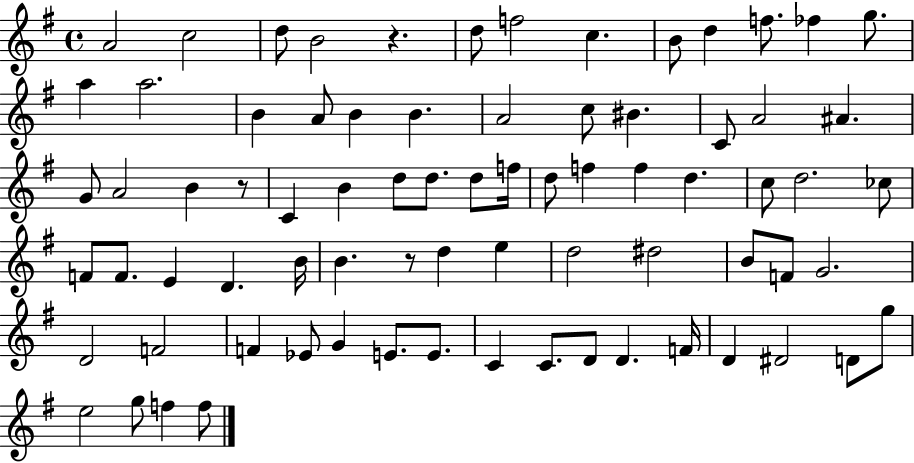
{
  \clef treble
  \time 4/4
  \defaultTimeSignature
  \key g \major
  a'2 c''2 | d''8 b'2 r4. | d''8 f''2 c''4. | b'8 d''4 f''8. fes''4 g''8. | \break a''4 a''2. | b'4 a'8 b'4 b'4. | a'2 c''8 bis'4. | c'8 a'2 ais'4. | \break g'8 a'2 b'4 r8 | c'4 b'4 d''8 d''8. d''8 f''16 | d''8 f''4 f''4 d''4. | c''8 d''2. ces''8 | \break f'8 f'8. e'4 d'4. b'16 | b'4. r8 d''4 e''4 | d''2 dis''2 | b'8 f'8 g'2. | \break d'2 f'2 | f'4 ees'8 g'4 e'8. e'8. | c'4 c'8. d'8 d'4. f'16 | d'4 dis'2 d'8 g''8 | \break e''2 g''8 f''4 f''8 | \bar "|."
}